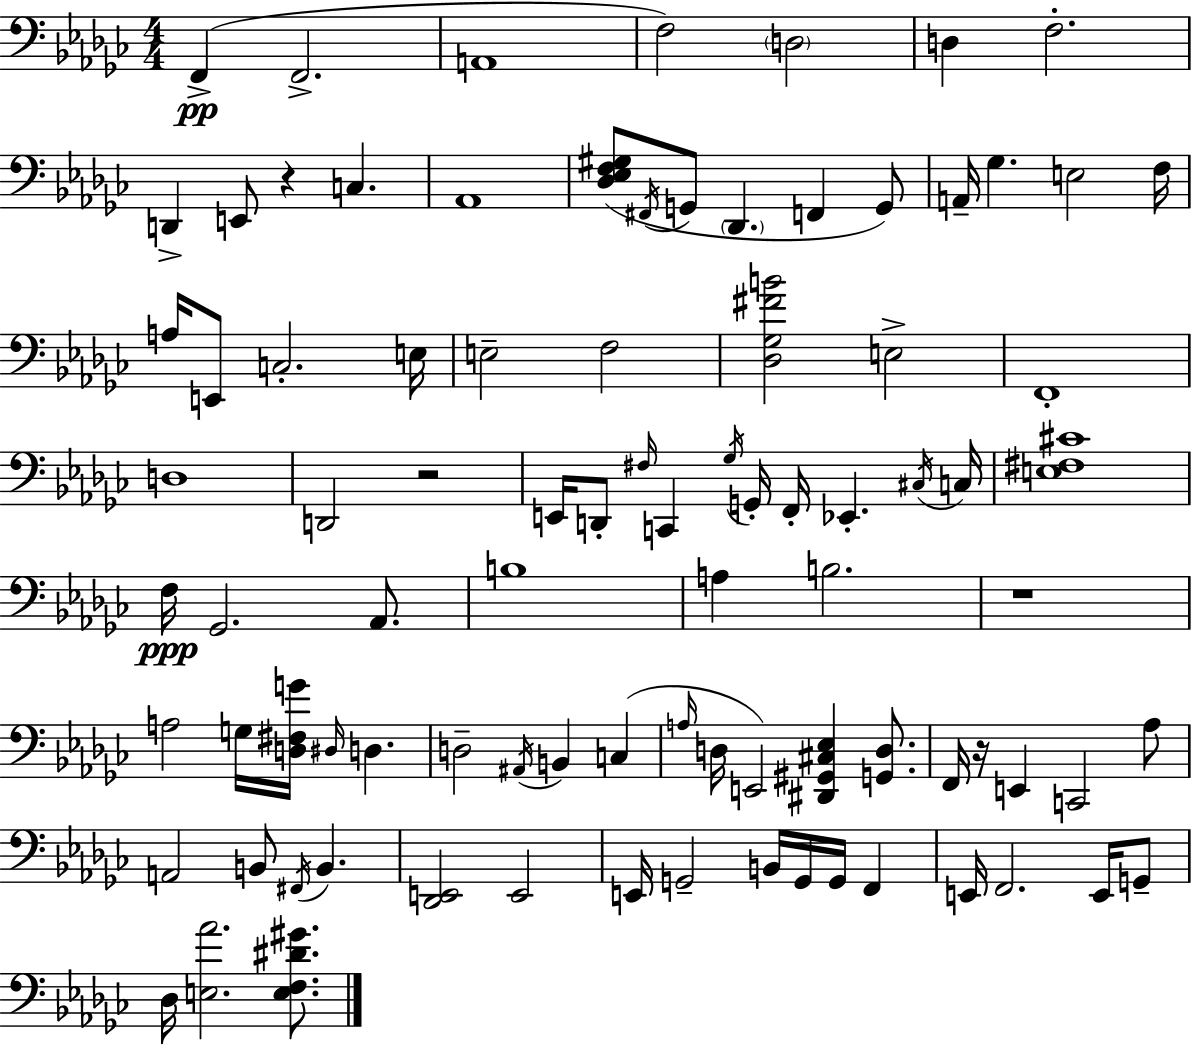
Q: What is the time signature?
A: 4/4